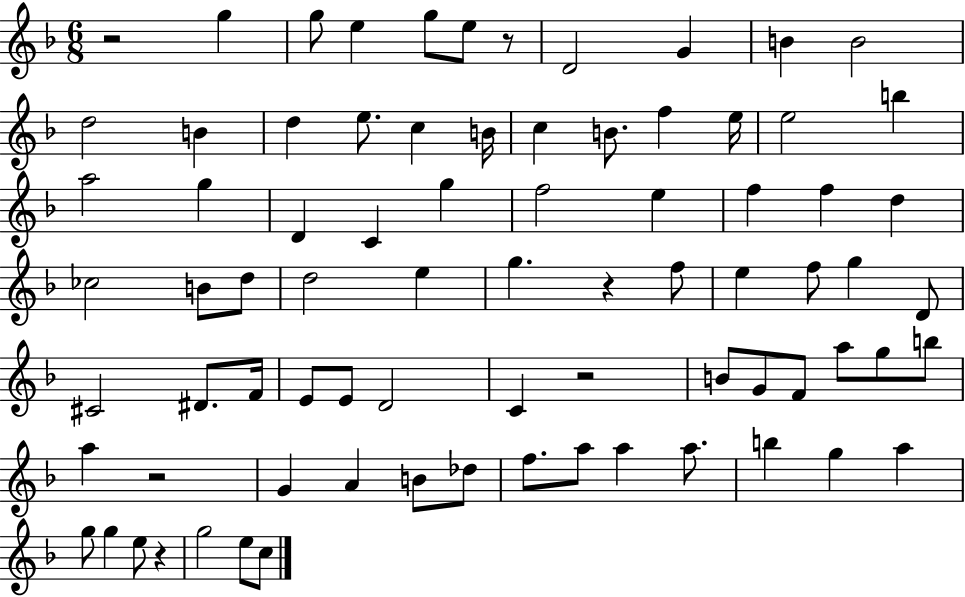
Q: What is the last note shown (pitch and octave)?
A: C5